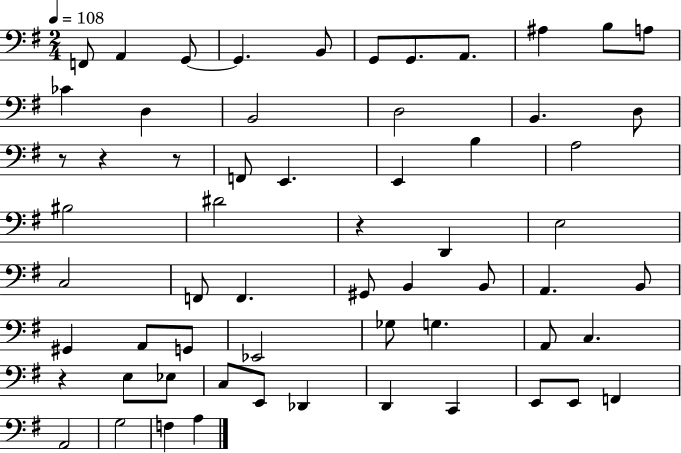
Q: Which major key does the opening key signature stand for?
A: G major